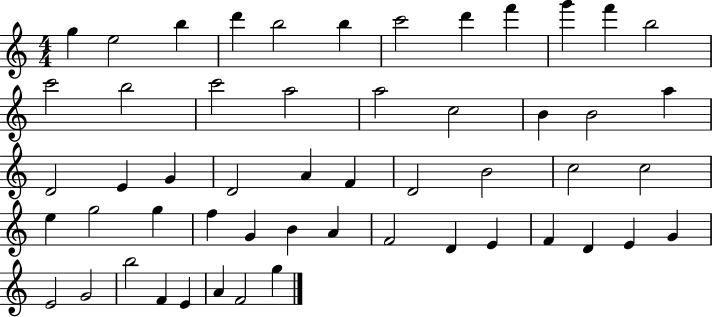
X:1
T:
M:4/4
L:1/8
K:C
g2 e4 b2 | d'2 b4 b2 | c'4 d'2 f'2 | g'2 f'2 b4 |
c'4 b4 | c'4 a4 | a4 c4 | B2 B4 a2 |
D4 E2 G2 | D4 A2 F2 | D4 B4 | c4 c4 |
e2 g4 g2 | f2 G2 B2 A2 | F4 D2 E2 | F2 D2 E2 G2 |
E4 G4 | b4 F2 E2 | A2 F4 g2 |]